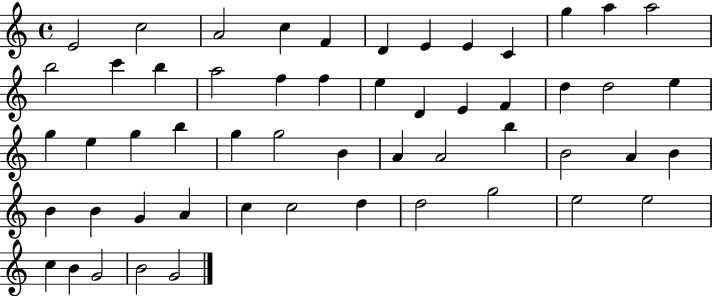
X:1
T:
M:C
L:1/8
K:C
E4 c4 | A4 c2 F2 | D2 E2 E2 C2 | g2 a2 a4 |
b4 c'2 b2 | a4 f2 f2 | e2 D2 E2 F2 | d2 d4 e2 |
g2 e2 g2 b2 | g2 g4 B2 | A2 A4 b2 | B4 A2 B2 |
B2 B2 G2 A2 | c2 c4 d2 | d4 g4 | e4 e4 |
c2 B2 G4 | B4 G4 |]